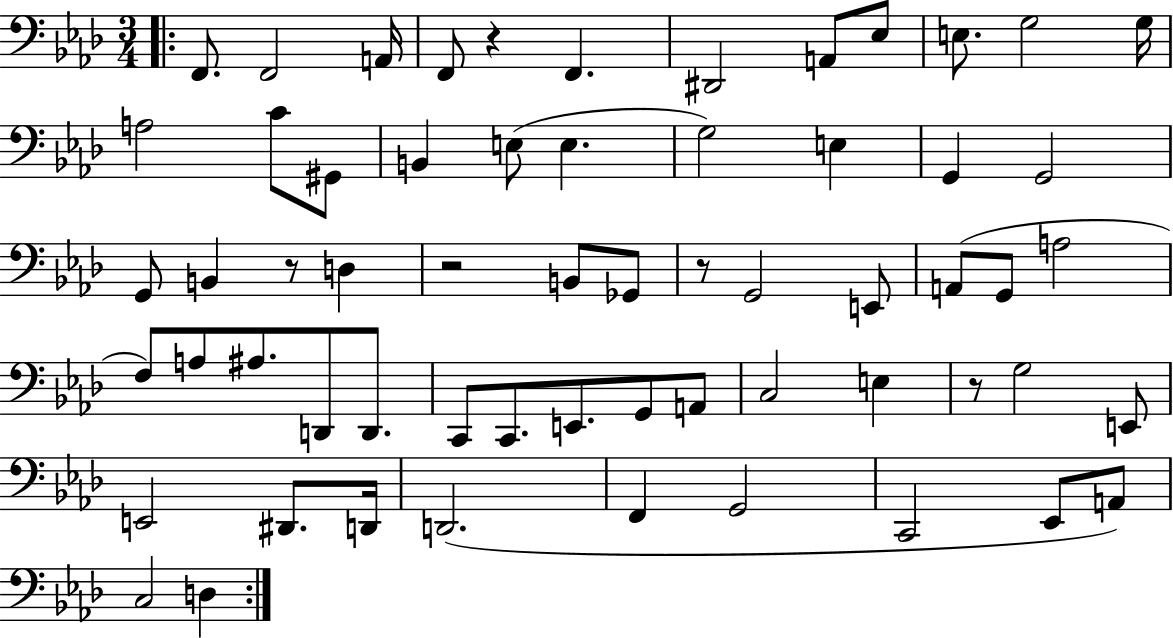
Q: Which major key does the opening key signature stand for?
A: Ab major